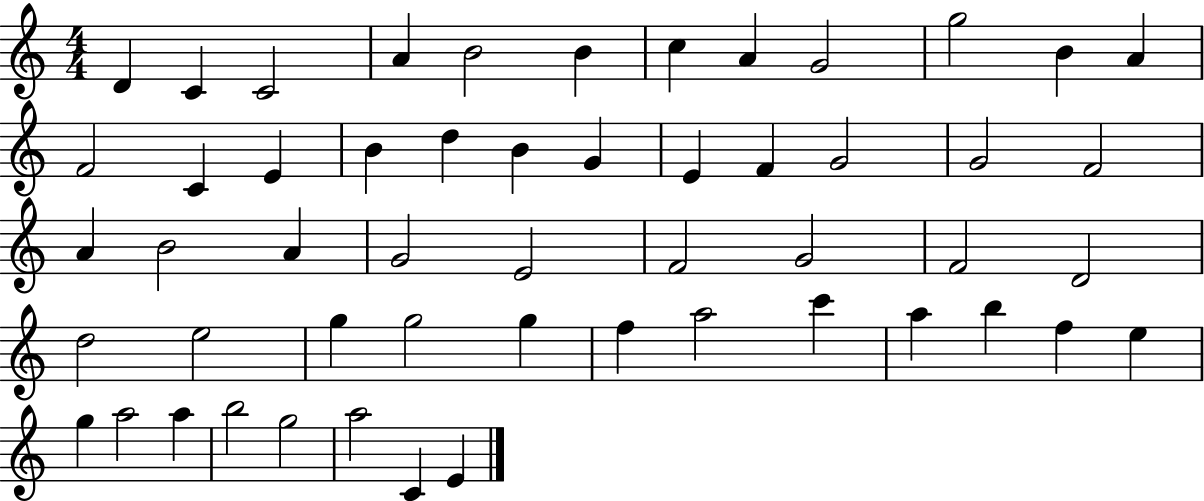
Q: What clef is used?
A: treble